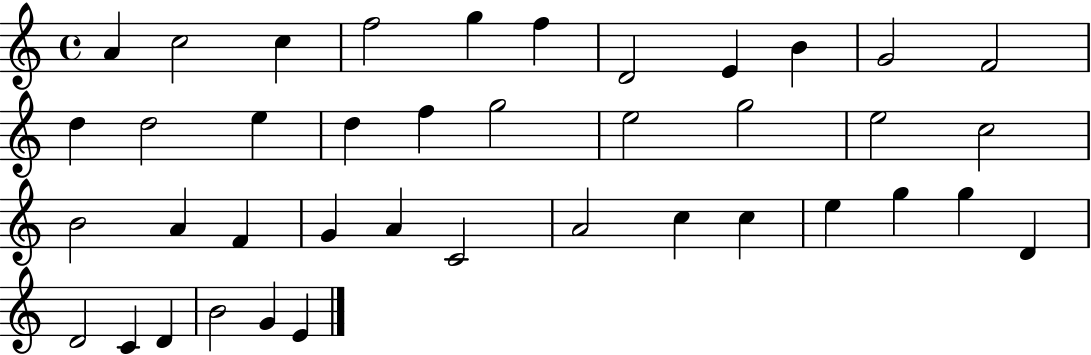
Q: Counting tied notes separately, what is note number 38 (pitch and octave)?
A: B4